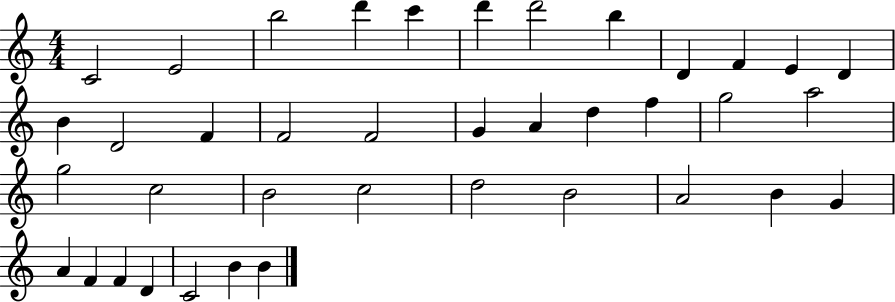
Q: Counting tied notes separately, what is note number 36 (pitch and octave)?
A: D4